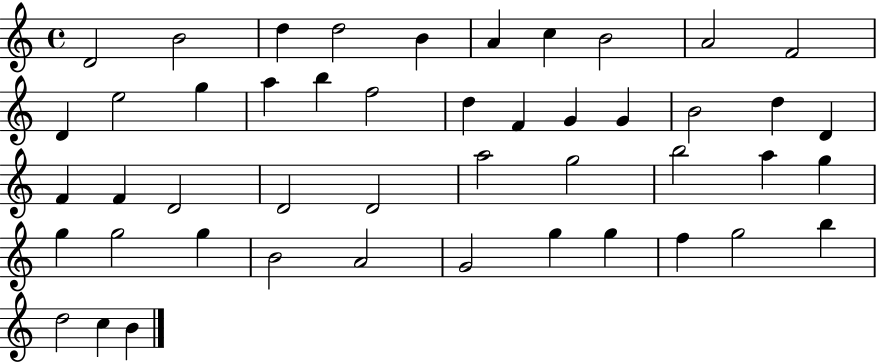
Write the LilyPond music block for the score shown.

{
  \clef treble
  \time 4/4
  \defaultTimeSignature
  \key c \major
  d'2 b'2 | d''4 d''2 b'4 | a'4 c''4 b'2 | a'2 f'2 | \break d'4 e''2 g''4 | a''4 b''4 f''2 | d''4 f'4 g'4 g'4 | b'2 d''4 d'4 | \break f'4 f'4 d'2 | d'2 d'2 | a''2 g''2 | b''2 a''4 g''4 | \break g''4 g''2 g''4 | b'2 a'2 | g'2 g''4 g''4 | f''4 g''2 b''4 | \break d''2 c''4 b'4 | \bar "|."
}